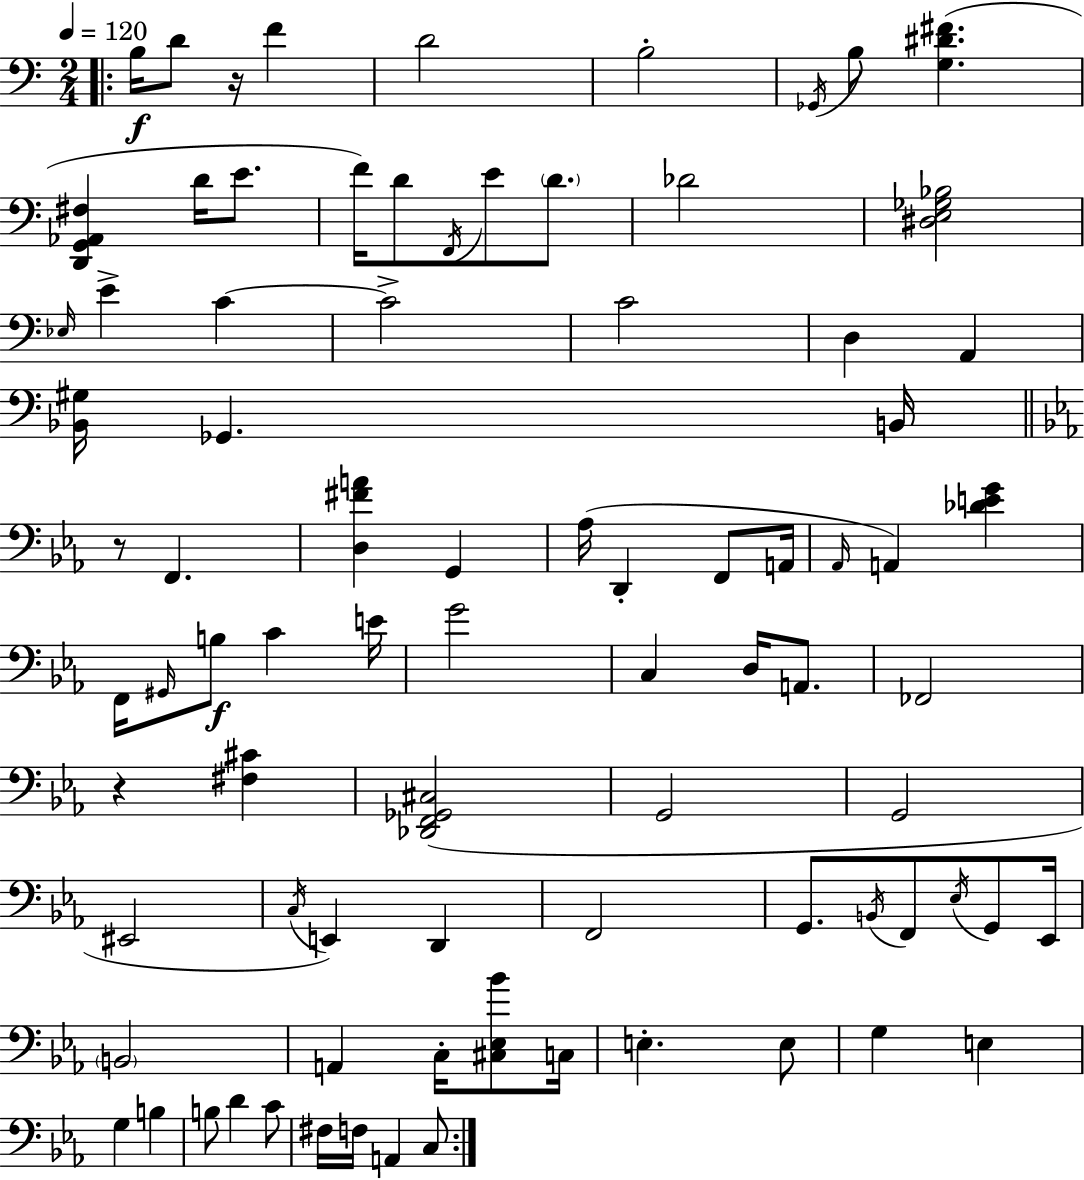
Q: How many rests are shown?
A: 3